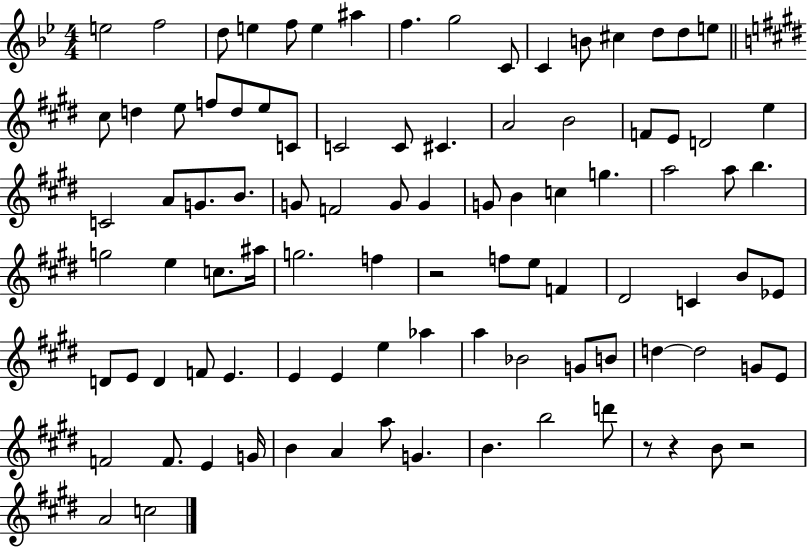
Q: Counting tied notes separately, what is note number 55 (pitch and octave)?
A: E5